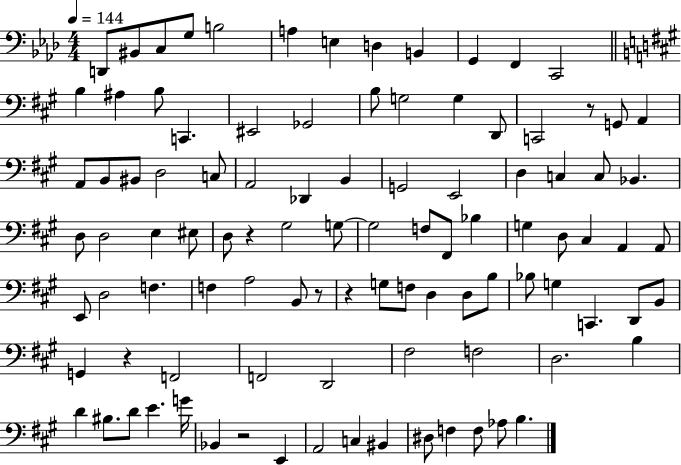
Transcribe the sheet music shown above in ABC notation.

X:1
T:
M:4/4
L:1/8
Q:1/4=144
K:Ab clef=bass
=D,, ^B,, C, G, =B,4 | =A,2 =E,2 =D,2 =B,,2 | G,,2 F,,2 C,,4 ||
K:A clef=bass
B,2 ^A,2 B, =C,,3 | ^E,,4 _G,,4 | B, =G,4 =G,2 D,, | =C,,4 z =G,, A,,2 |
A,, B,, ^B,, D,4 =C, | A,,4 _D,,2 B,,2 | =G,,4 E,,4 | D,2 =C,2 =C, _B,,3 |
D, D,4 E,2 ^E, | D, z2 G,4 =G,- | =G,4 =F, ^F,, _B,2 | =G,2 D, C,2 A,,2 A,, |
E,, D,4 =F,3 | =F,2 A,4 B,, z | z2 =G, =F, D,2 D, B, | _B, =G,2 =C,,3 D,, =B,, |
=G,,2 z2 =F,,4 | =F,,4 D,,4 | F,4 =F,4 | D,6 B,2 |
D2 ^B,3/2 D E3 =G/2 | _B,,2 z4 E,,2 | A,,4 =C,2 ^B,,2 | ^D, =F,2 =F, _A, B,3 |]